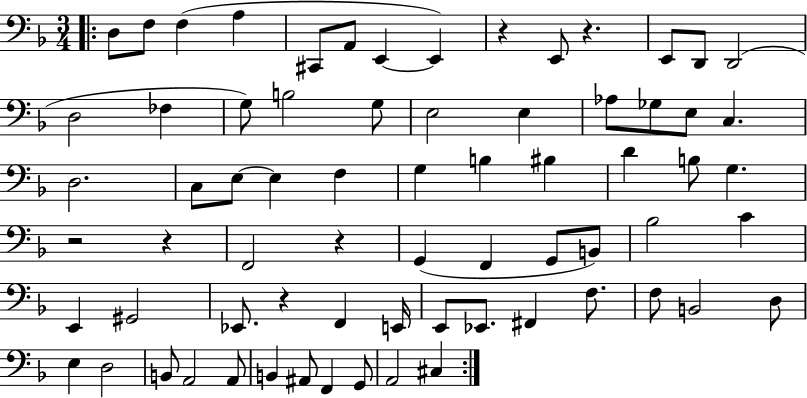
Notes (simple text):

D3/e F3/e F3/q A3/q C#2/e A2/e E2/q E2/q R/q E2/e R/q. E2/e D2/e D2/h D3/h Fb3/q G3/e B3/h G3/e E3/h E3/q Ab3/e Gb3/e E3/e C3/q. D3/h. C3/e E3/e E3/q F3/q G3/q B3/q B#3/q D4/q B3/e G3/q. R/h R/q F2/h R/q G2/q F2/q G2/e B2/e Bb3/h C4/q E2/q G#2/h Eb2/e. R/q F2/q E2/s E2/e Eb2/e. F#2/q F3/e. F3/e B2/h D3/e E3/q D3/h B2/e A2/h A2/e B2/q A#2/e F2/q G2/e A2/h C#3/q